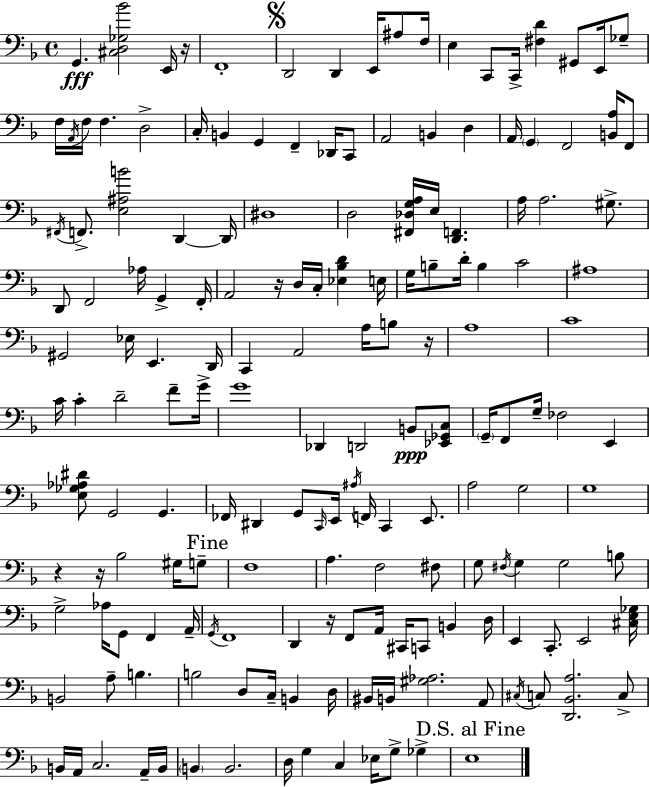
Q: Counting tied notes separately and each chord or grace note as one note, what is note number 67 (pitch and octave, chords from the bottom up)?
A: E2